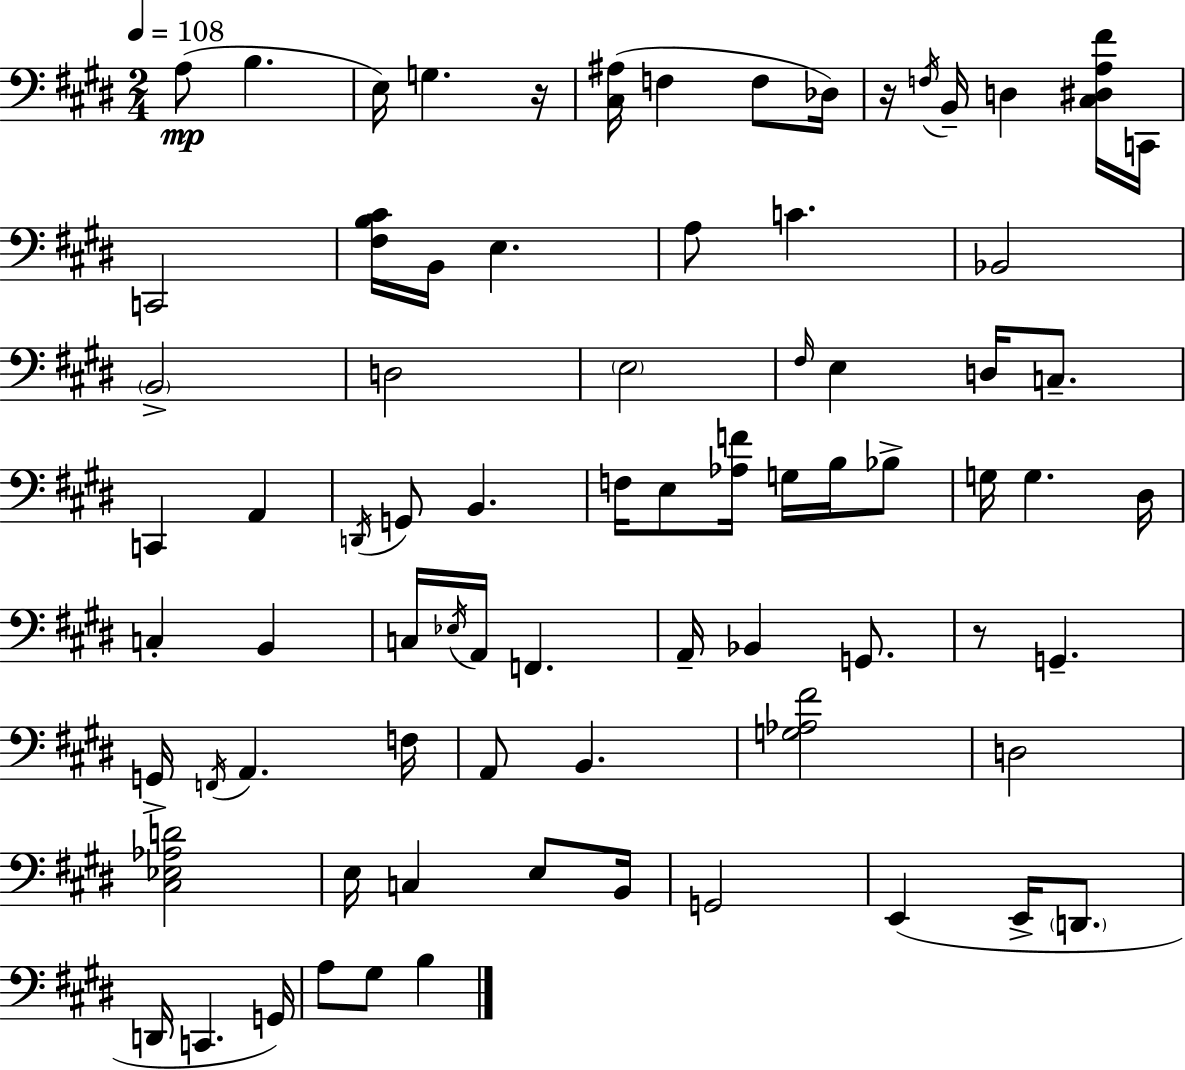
A3/e B3/q. E3/s G3/q. R/s [C#3,A#3]/s F3/q F3/e Db3/s R/s {F3/s} B2/s D3/q [C#3,D#3,A3,F#4]/s C2/s C2/h [F#3,B3,C#4]/s B2/s E3/q. A3/e C4/q. Bb2/h B2/h D3/h E3/h {F#3/s} E3/q D3/s C3/e. C2/q A2/q {D2/s} G2/e B2/q. F3/s E3/e [Ab3,F4]/s G3/s B3/s Bb3/e G3/s G3/q. D#3/s C3/q B2/q C3/s {Eb3/s} A2/s F2/q. A2/s Bb2/q G2/e. R/e G2/q. G2/s {F2/s} A2/q. F3/s A2/e B2/q. [G3,Ab3,F#4]/h D3/h [C#3,Eb3,Ab3,D4]/h E3/s C3/q E3/e B2/s G2/h E2/q E2/s D2/e. D2/s C2/q. G2/s A3/e G#3/e B3/q